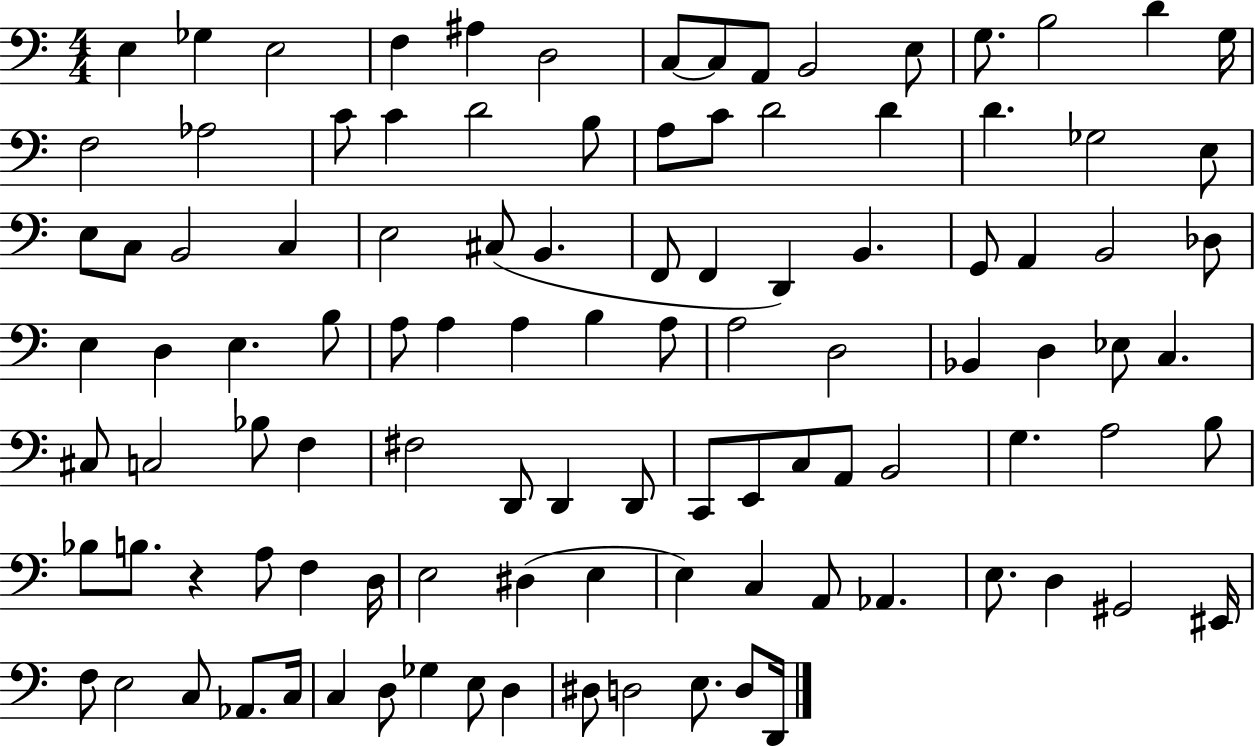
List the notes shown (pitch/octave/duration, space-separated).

E3/q Gb3/q E3/h F3/q A#3/q D3/h C3/e C3/e A2/e B2/h E3/e G3/e. B3/h D4/q G3/s F3/h Ab3/h C4/e C4/q D4/h B3/e A3/e C4/e D4/h D4/q D4/q. Gb3/h E3/e E3/e C3/e B2/h C3/q E3/h C#3/e B2/q. F2/e F2/q D2/q B2/q. G2/e A2/q B2/h Db3/e E3/q D3/q E3/q. B3/e A3/e A3/q A3/q B3/q A3/e A3/h D3/h Bb2/q D3/q Eb3/e C3/q. C#3/e C3/h Bb3/e F3/q F#3/h D2/e D2/q D2/e C2/e E2/e C3/e A2/e B2/h G3/q. A3/h B3/e Bb3/e B3/e. R/q A3/e F3/q D3/s E3/h D#3/q E3/q E3/q C3/q A2/e Ab2/q. E3/e. D3/q G#2/h E#2/s F3/e E3/h C3/e Ab2/e. C3/s C3/q D3/e Gb3/q E3/e D3/q D#3/e D3/h E3/e. D3/e D2/s